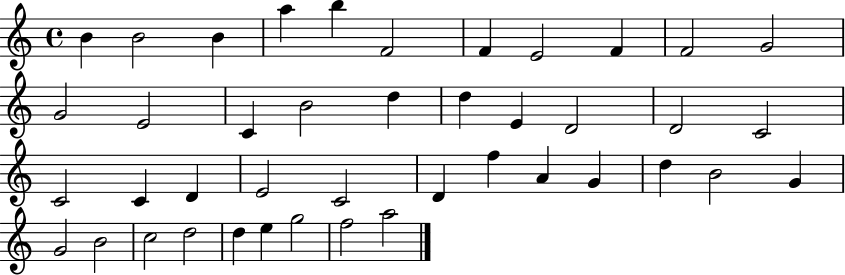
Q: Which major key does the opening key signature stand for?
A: C major